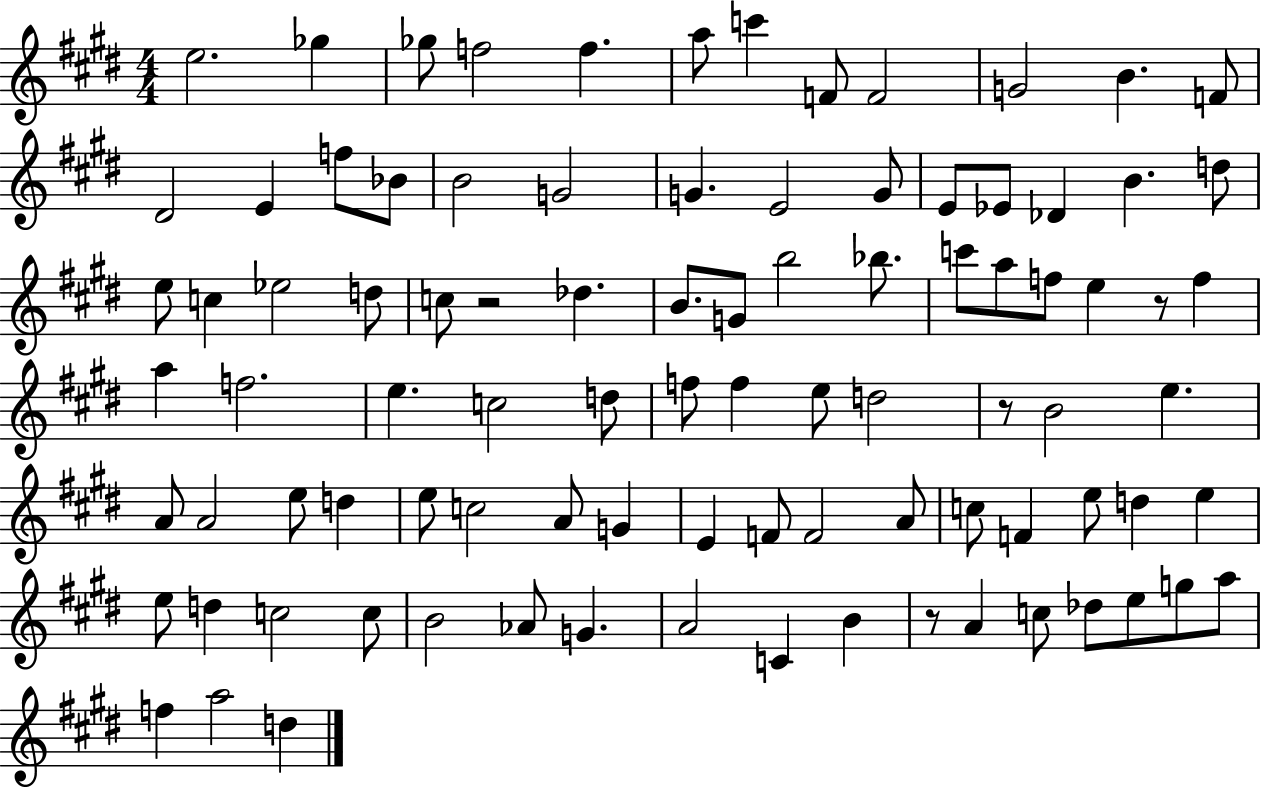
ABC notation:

X:1
T:
M:4/4
L:1/8
K:E
e6 _g2 | _g =f4 =f3 | a =c'2 =F =F4 | =G4 B3 =F |
D4 E2 =f _B | B4 =G4 | =G3 E4 =G | E _E _D2 B3 =d |
e =c2 _e4 =d | =c z4 _d3 | B3/2 =G b4 _b3/2 | =c' a =f e2 z =f2 |
a2 =f6 | e3 =c4 =d | =f =f2 e =d4 | z B4 e3 |
A A4 e =d2 | e =c4 A =G2 | E2 =F =F4 A | =c =F2 e =d2 e2 |
e =d2 =c4 =c | B4 _A =G3 | A4 =C2 B2 | z A2 =c _d e =g a |
=f2 a4 =d2 |]